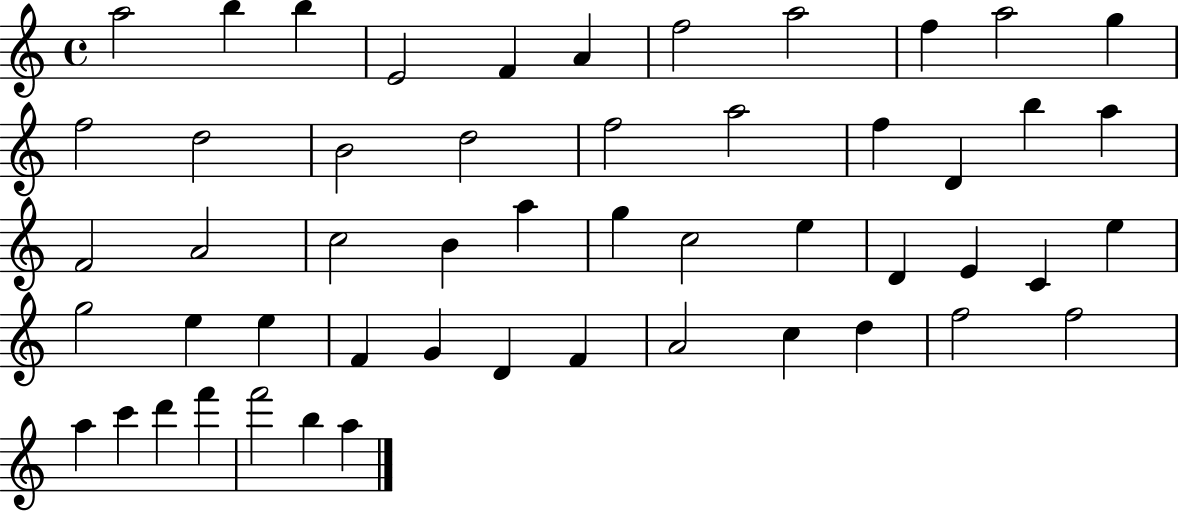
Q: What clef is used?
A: treble